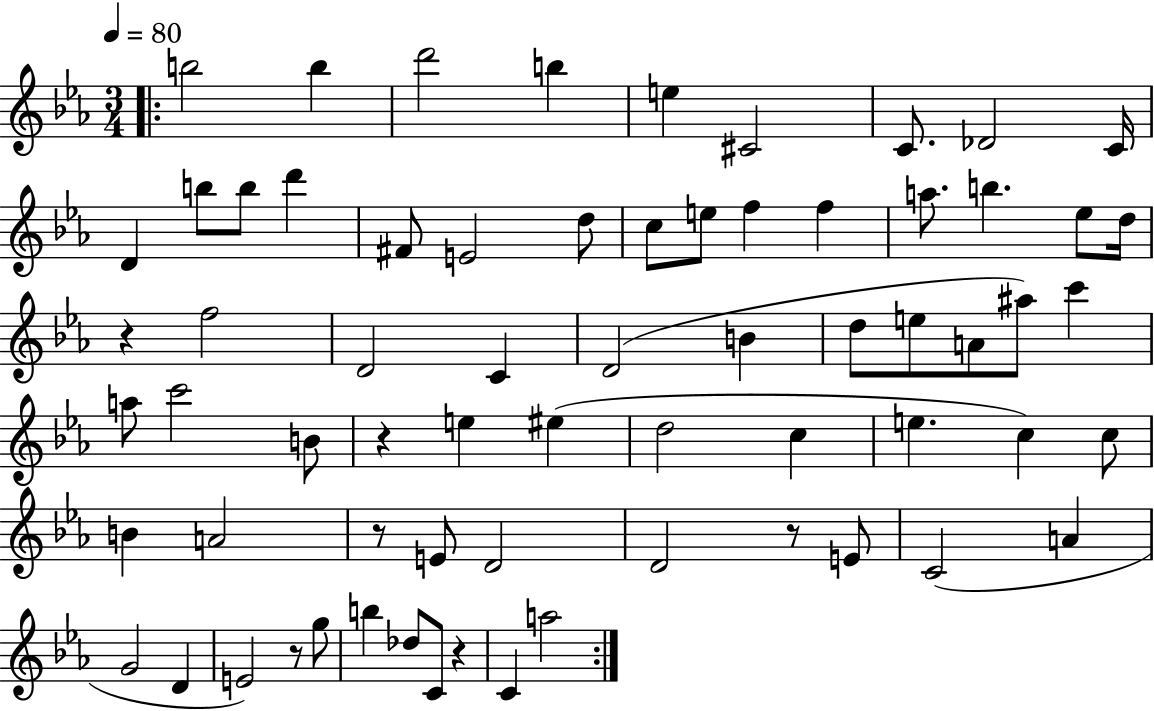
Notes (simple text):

B5/h B5/q D6/h B5/q E5/q C#4/h C4/e. Db4/h C4/s D4/q B5/e B5/e D6/q F#4/e E4/h D5/e C5/e E5/e F5/q F5/q A5/e. B5/q. Eb5/e D5/s R/q F5/h D4/h C4/q D4/h B4/q D5/e E5/e A4/e A#5/e C6/q A5/e C6/h B4/e R/q E5/q E#5/q D5/h C5/q E5/q. C5/q C5/e B4/q A4/h R/e E4/e D4/h D4/h R/e E4/e C4/h A4/q G4/h D4/q E4/h R/e G5/e B5/q Db5/e C4/e R/q C4/q A5/h